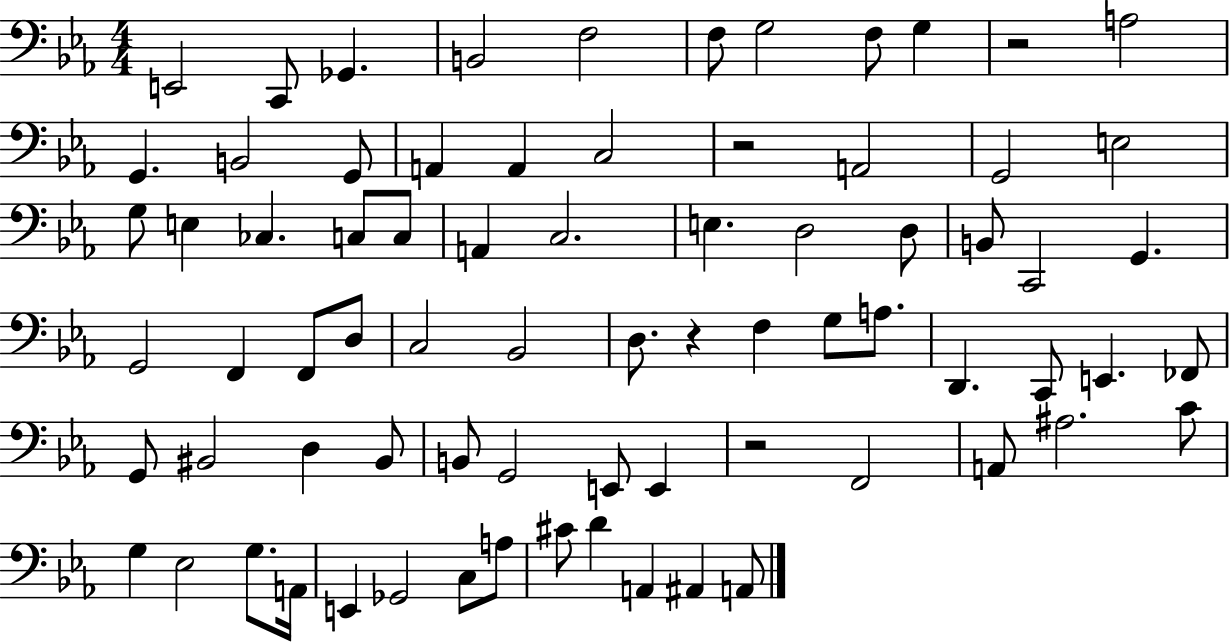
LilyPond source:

{
  \clef bass
  \numericTimeSignature
  \time 4/4
  \key ees \major
  e,2 c,8 ges,4. | b,2 f2 | f8 g2 f8 g4 | r2 a2 | \break g,4. b,2 g,8 | a,4 a,4 c2 | r2 a,2 | g,2 e2 | \break g8 e4 ces4. c8 c8 | a,4 c2. | e4. d2 d8 | b,8 c,2 g,4. | \break g,2 f,4 f,8 d8 | c2 bes,2 | d8. r4 f4 g8 a8. | d,4. c,8 e,4. fes,8 | \break g,8 bis,2 d4 bis,8 | b,8 g,2 e,8 e,4 | r2 f,2 | a,8 ais2. c'8 | \break g4 ees2 g8. a,16 | e,4 ges,2 c8 a8 | cis'8 d'4 a,4 ais,4 a,8 | \bar "|."
}